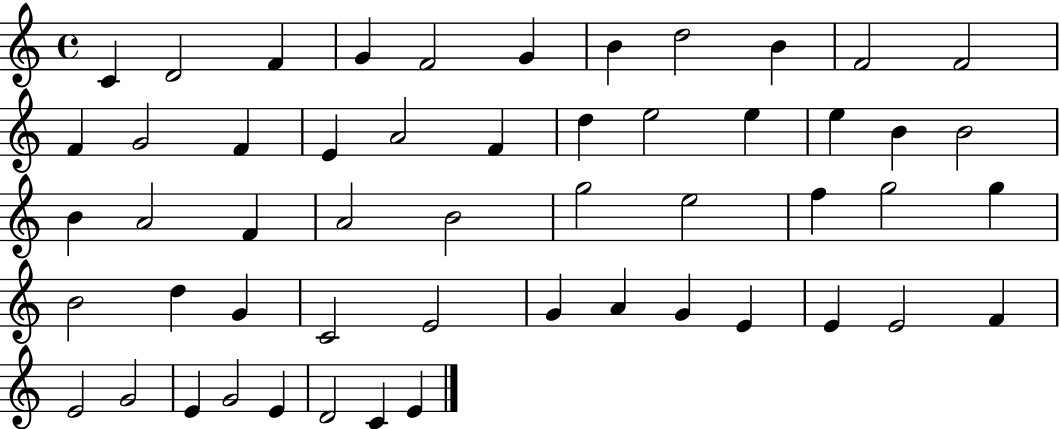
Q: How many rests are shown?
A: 0